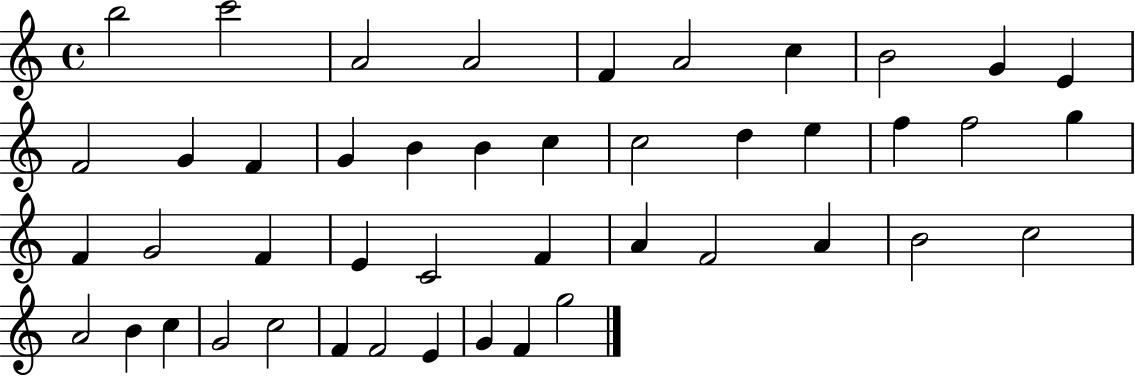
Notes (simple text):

B5/h C6/h A4/h A4/h F4/q A4/h C5/q B4/h G4/q E4/q F4/h G4/q F4/q G4/q B4/q B4/q C5/q C5/h D5/q E5/q F5/q F5/h G5/q F4/q G4/h F4/q E4/q C4/h F4/q A4/q F4/h A4/q B4/h C5/h A4/h B4/q C5/q G4/h C5/h F4/q F4/h E4/q G4/q F4/q G5/h